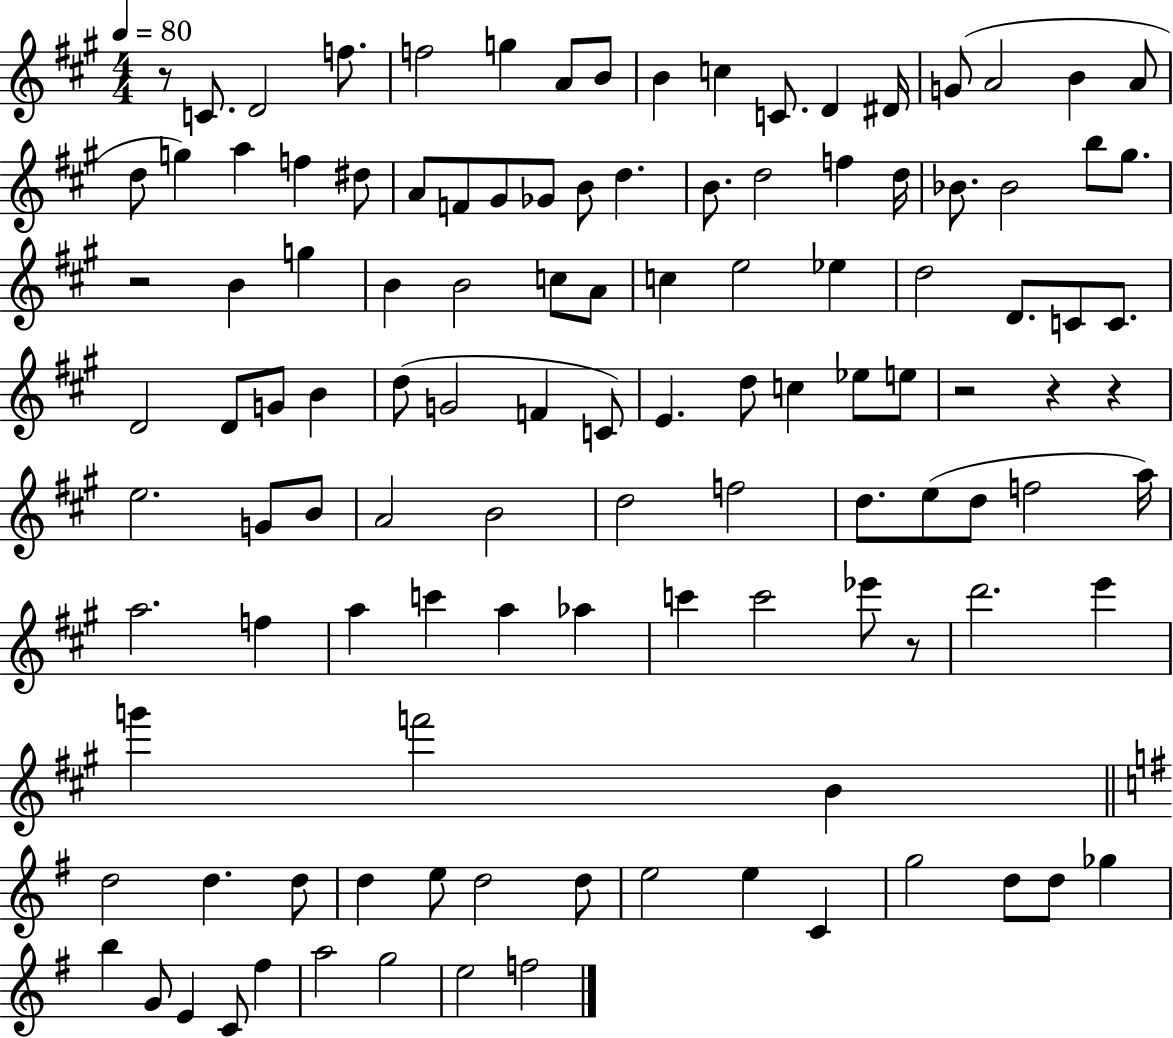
{
  \clef treble
  \numericTimeSignature
  \time 4/4
  \key a \major
  \tempo 4 = 80
  r8 c'8. d'2 f''8. | f''2 g''4 a'8 b'8 | b'4 c''4 c'8. d'4 dis'16 | g'8( a'2 b'4 a'8 | \break d''8 g''4) a''4 f''4 dis''8 | a'8 f'8 gis'8 ges'8 b'8 d''4. | b'8. d''2 f''4 d''16 | bes'8. bes'2 b''8 gis''8. | \break r2 b'4 g''4 | b'4 b'2 c''8 a'8 | c''4 e''2 ees''4 | d''2 d'8. c'8 c'8. | \break d'2 d'8 g'8 b'4 | d''8( g'2 f'4 c'8) | e'4. d''8 c''4 ees''8 e''8 | r2 r4 r4 | \break e''2. g'8 b'8 | a'2 b'2 | d''2 f''2 | d''8. e''8( d''8 f''2 a''16) | \break a''2. f''4 | a''4 c'''4 a''4 aes''4 | c'''4 c'''2 ees'''8 r8 | d'''2. e'''4 | \break g'''4 f'''2 b'4 | \bar "||" \break \key e \minor d''2 d''4. d''8 | d''4 e''8 d''2 d''8 | e''2 e''4 c'4 | g''2 d''8 d''8 ges''4 | \break b''4 g'8 e'4 c'8 fis''4 | a''2 g''2 | e''2 f''2 | \bar "|."
}